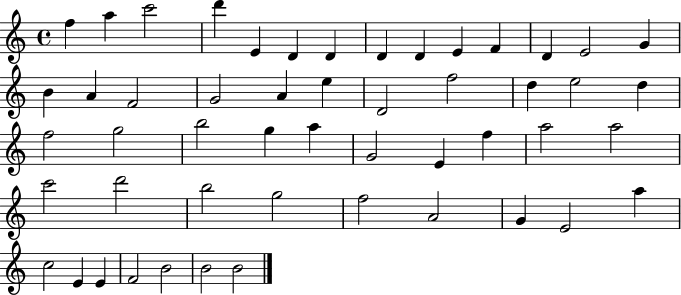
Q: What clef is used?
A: treble